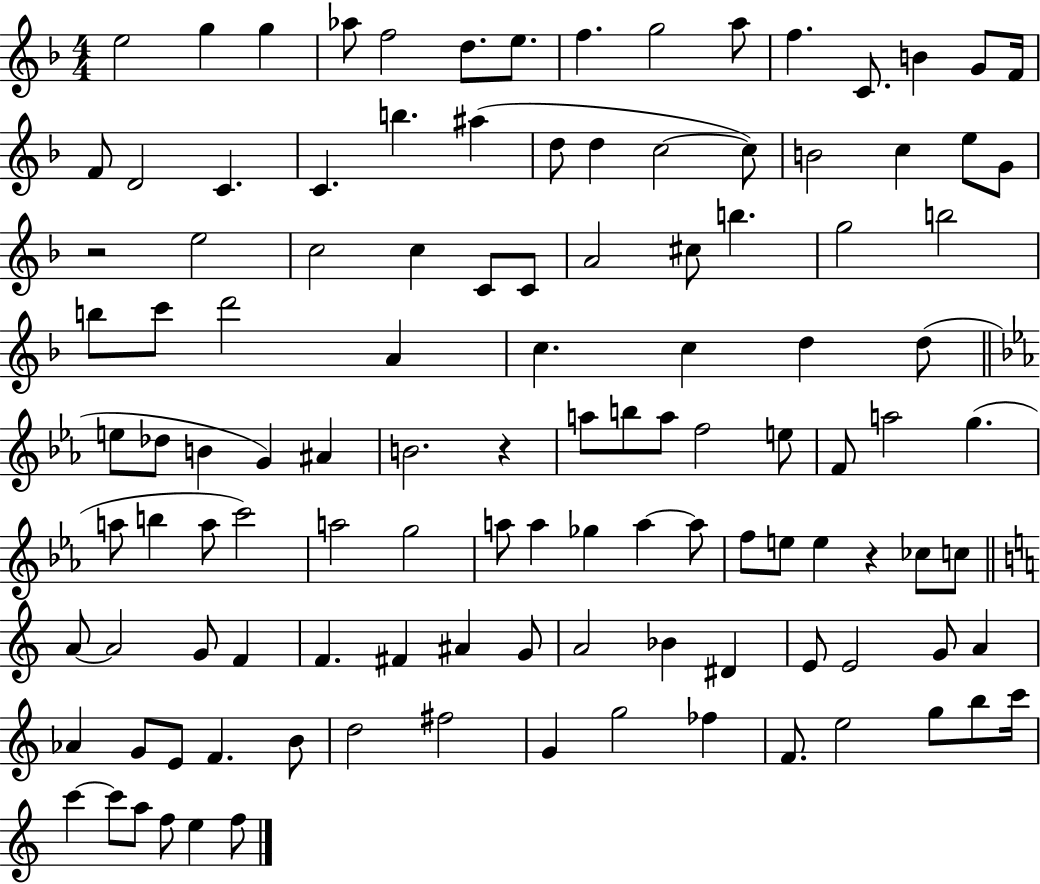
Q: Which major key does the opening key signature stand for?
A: F major